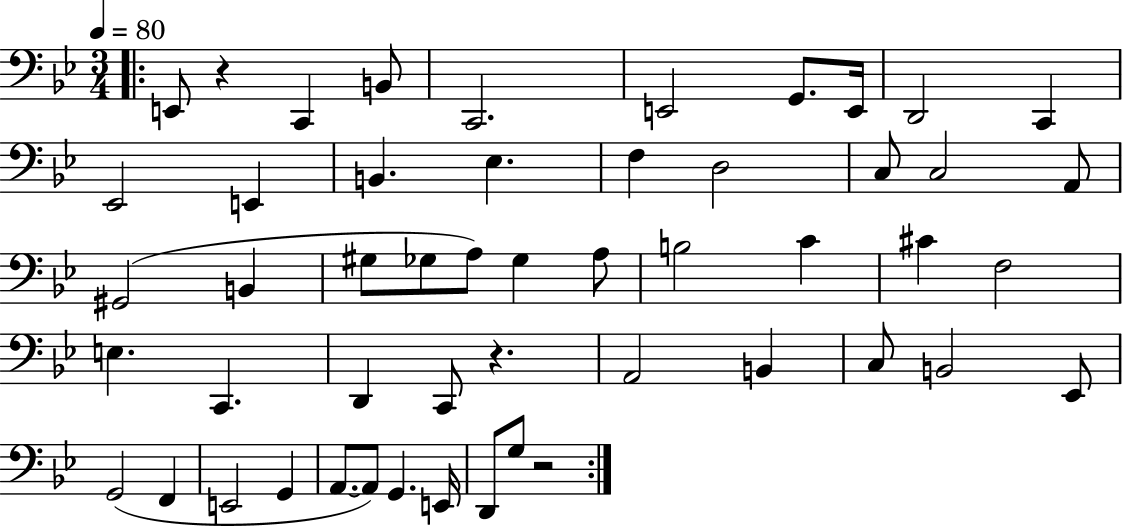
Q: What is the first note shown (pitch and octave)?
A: E2